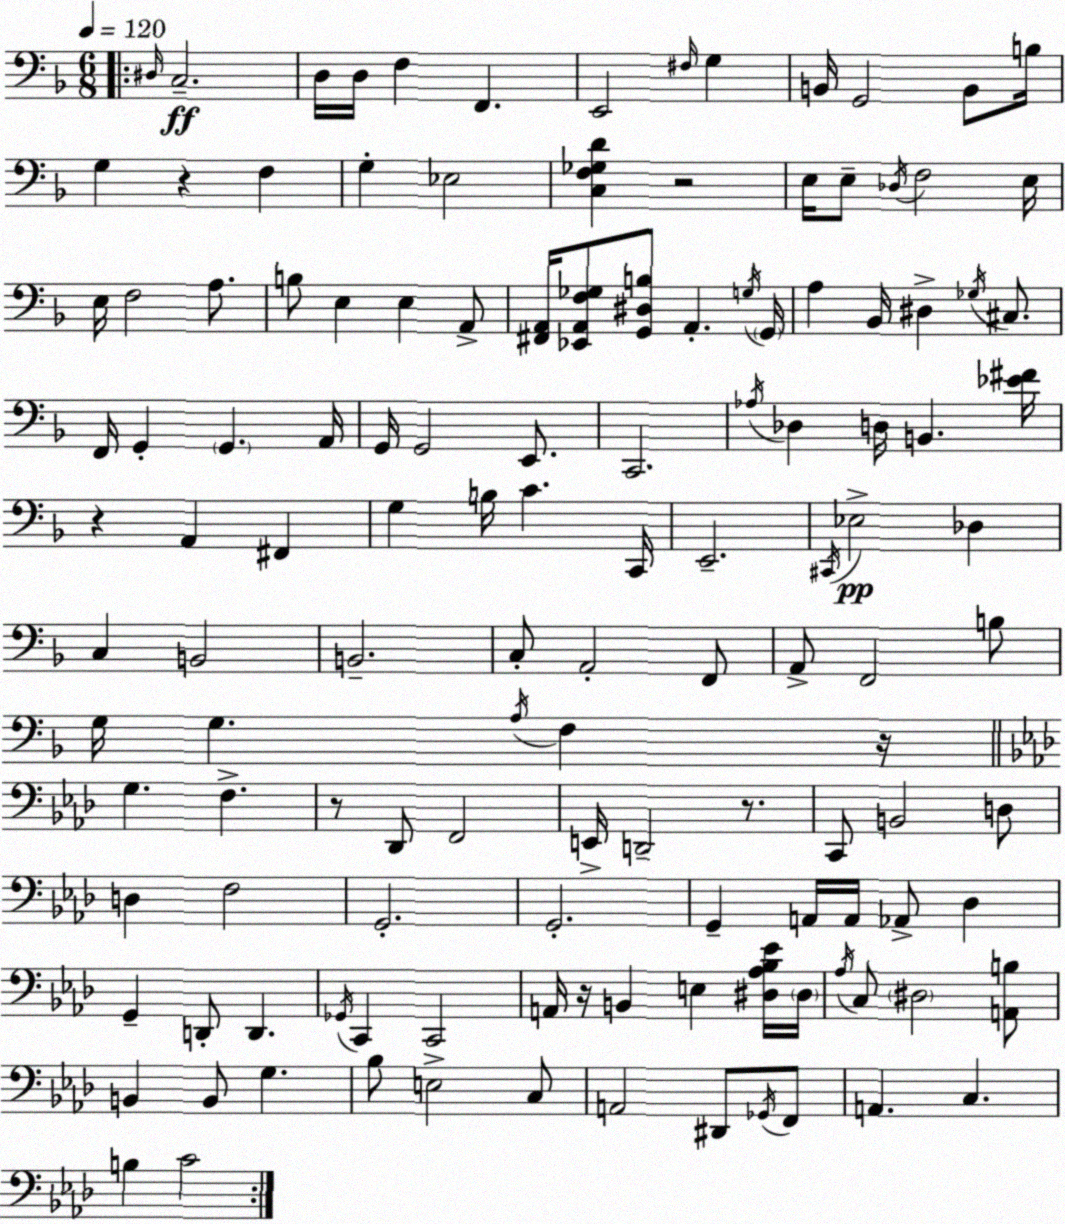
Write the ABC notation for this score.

X:1
T:
M:6/8
L:1/8
Q:1/4=120
K:F clef=bass
|: {^D,/2} !ff!!tenuto!C,6 | D,/2 D,/2 F,2 F,,3 | E,,4 {^F,/2} G,2 | =B,,/2 G,,4 =B,, =B,/2 |
G,2 z2 F,2 | .G,2 _E,4 | [C,F,_G,D]2 z4 | E,/2 !tenuto!E, {/_D,/2} F,4 E,/2 |
E,/2 F,4 A,3/2 | =B, E,2 E,2 !accent!A,, | [^F,,A,,]/2 [_E,,A,,=F,_G,] [=G,,^D,=B,] .A,,3 {/=G,/2} =G,,/2 | A,2 B,,/2 !accent!^D,2 {/_G,/2} ^C,3/2 |
F,,/2 .G,,2 G,,3 A,,/2 | G,,/2 G,,4 E,,3/2 | C,,6 | {/_A,/2} _D,2 =D,/2 =B,,3 [_E^F]/2 |
z2 A,,2 ^F,,2 | G,2 =B,/2 C3 C,,/2 | !tenuto!E,,6 | {/^C,,/2} !pp!!accent!_E,4 _D,2 |
C,2 =B,,4 | !tenuto!=B,,6 | .C, .A,,4 F,, | !accent!A,, F,,4 =B, |
G,/2 G,3 {/A,/2} F,2 z/2 ||
K:Ab clef=bass
G,3 !accent!F,3 | z D,, F,,4 | !accent!=E,,/2 !tenuto!=D,,4 z3/2 | C,, =B,,4 =D, |
=D,2 F,4 | .G,,6 | .G,,6 | !tenuto!G,,2 =A,,/2 =A,,/2 !accent!_A,, D,2 |
!tenuto!G,,2 .=D,, =D,,3 | {/_G,,/2} C,,2 C,,4 | =A,,/2 z/2 =B,,2 =E,2 [^D,_A,_B,_E]/2 ^D,/2 | {/A,/2} C, ^D,4 [=A,,=B,] |
=B,,2 =B,, G,3 | B, !accent!=E,4 C, | =A,,4 ^D,, {/_G,,/2} F,, | =A,,3 C,3 |
=B,2 C4 :|